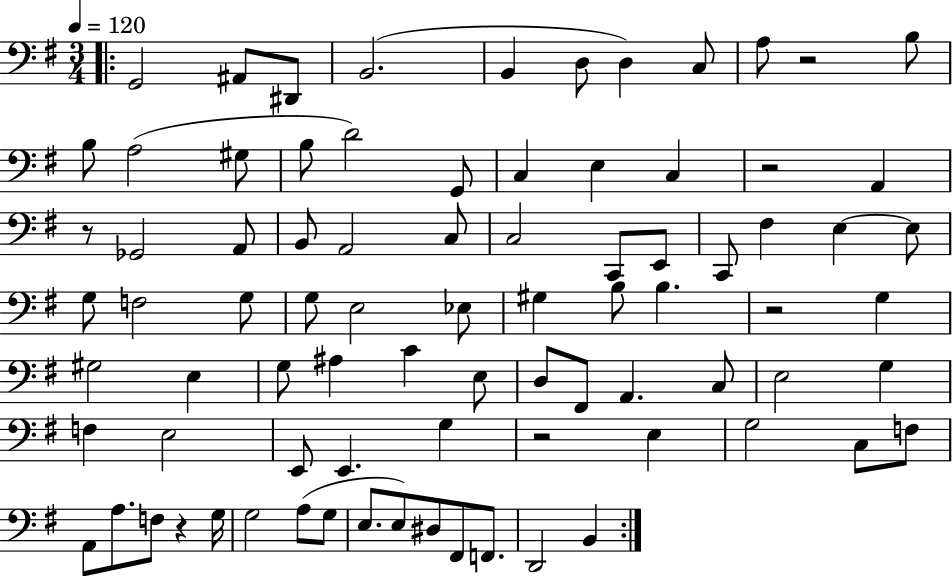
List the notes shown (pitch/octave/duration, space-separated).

G2/h A#2/e D#2/e B2/h. B2/q D3/e D3/q C3/e A3/e R/h B3/e B3/e A3/h G#3/e B3/e D4/h G2/e C3/q E3/q C3/q R/h A2/q R/e Gb2/h A2/e B2/e A2/h C3/e C3/h C2/e E2/e C2/e F#3/q E3/q E3/e G3/e F3/h G3/e G3/e E3/h Eb3/e G#3/q B3/e B3/q. R/h G3/q G#3/h E3/q G3/e A#3/q C4/q E3/e D3/e F#2/e A2/q. C3/e E3/h G3/q F3/q E3/h E2/e E2/q. G3/q R/h E3/q G3/h C3/e F3/e A2/e A3/e. F3/e R/q G3/s G3/h A3/e G3/e E3/e. E3/e D#3/e F#2/e F2/e. D2/h B2/q